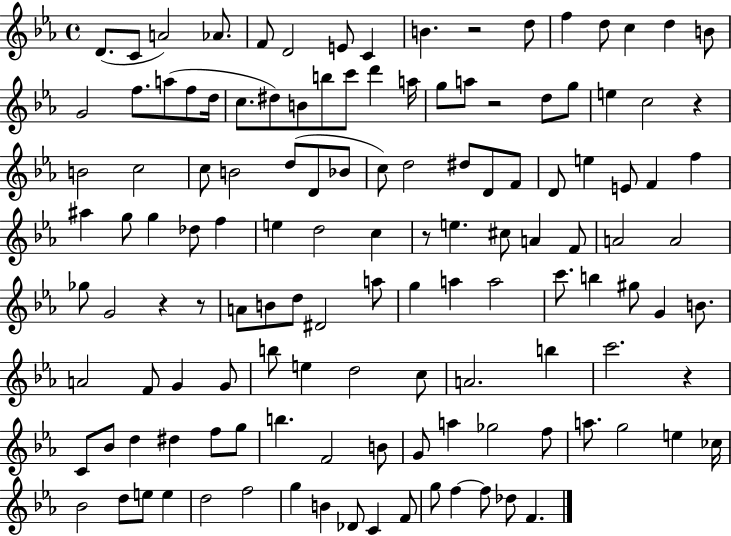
D4/e. C4/e A4/h Ab4/e. F4/e D4/h E4/e C4/q B4/q. R/h D5/e F5/q D5/e C5/q D5/q B4/e G4/h F5/e. A5/e F5/e D5/s C5/e. D#5/e B4/e B5/e C6/e D6/q A5/s G5/e A5/e R/h D5/e G5/e E5/q C5/h R/q B4/h C5/h C5/e B4/h D5/e D4/e Bb4/e C5/e D5/h D#5/e D4/e F4/e D4/e E5/q E4/e F4/q F5/q A#5/q G5/e G5/q Db5/e F5/q E5/q D5/h C5/q R/e E5/q. C#5/e A4/q F4/e A4/h A4/h Gb5/e G4/h R/q R/e A4/e B4/e D5/e D#4/h A5/e G5/q A5/q A5/h C6/e. B5/q G#5/e G4/q B4/e. A4/h F4/e G4/q G4/e B5/e E5/q D5/h C5/e A4/h. B5/q C6/h. R/q C4/e Bb4/e D5/q D#5/q F5/e G5/e B5/q. F4/h B4/e G4/e A5/q Gb5/h F5/e A5/e. G5/h E5/q Cb5/s Bb4/h D5/e E5/e E5/q D5/h F5/h G5/q B4/q Db4/e C4/q F4/e G5/e F5/q F5/e Db5/e F4/q.